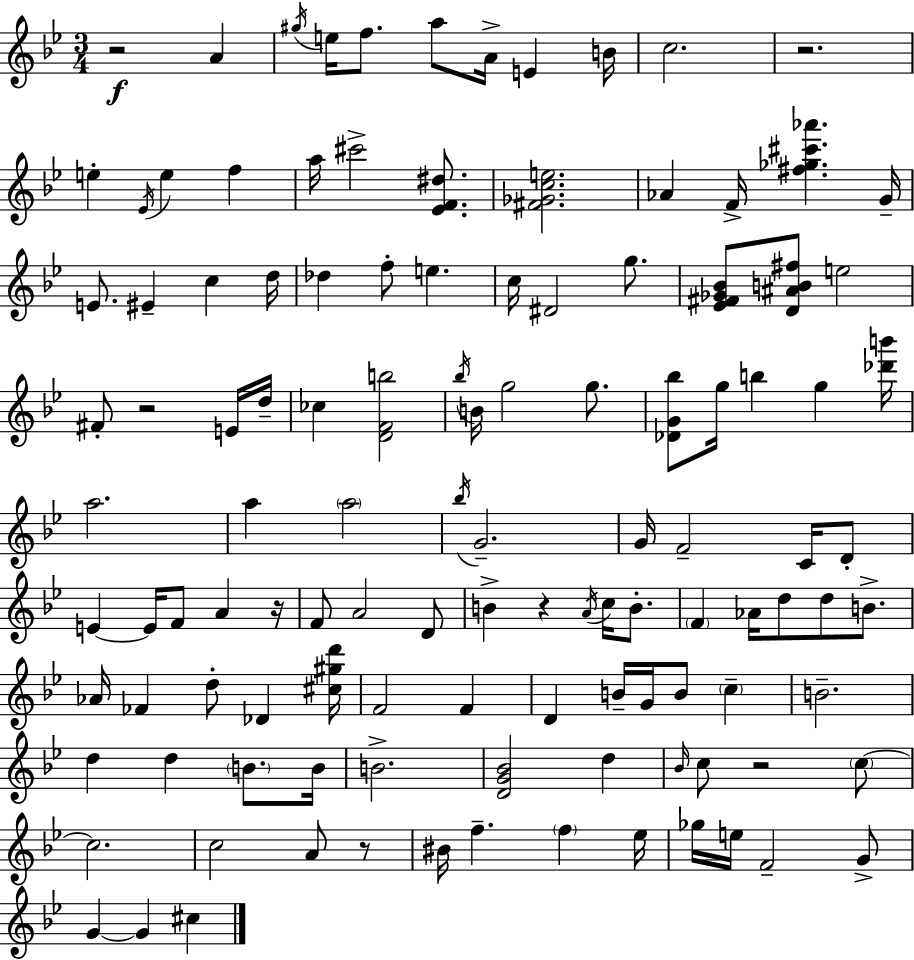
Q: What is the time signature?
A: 3/4